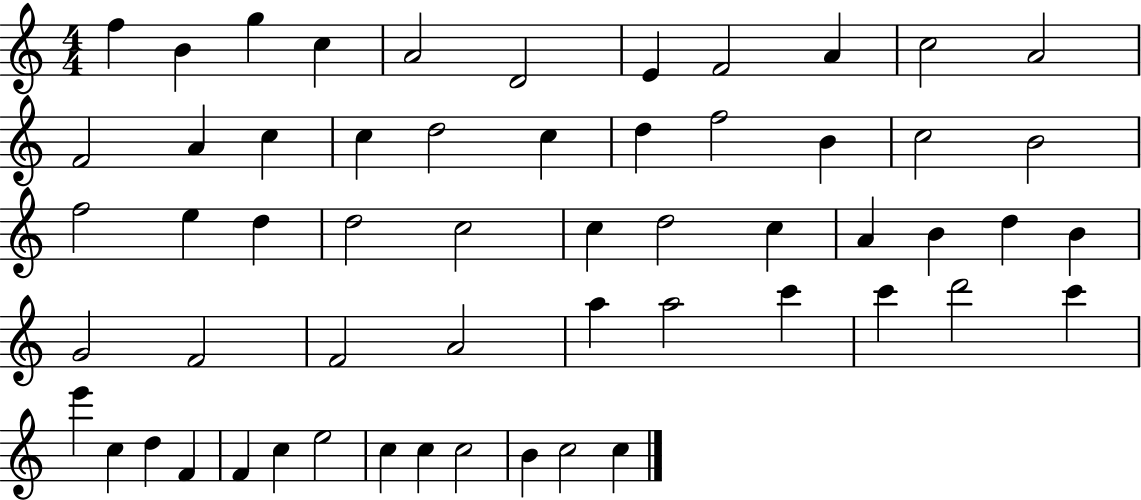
X:1
T:
M:4/4
L:1/8
K:C
f2 B2 g2 c2 | A4 D4 | E2 F4 A2 | c4 A4 |
F4 A2 c2 | c2 d4 c2 | d2 f4 B2 | c4 B4 |
f4 e2 d2 | d4 c4 | c2 d4 c2 | A2 B2 d2 B2 |
G4 F4 | F4 A4 | a2 a4 c'2 | c'2 d'4 c'2 |
e'2 c2 d2 F2 | F2 c2 e4 | c2 c2 c4 | B2 c4 c2 |]